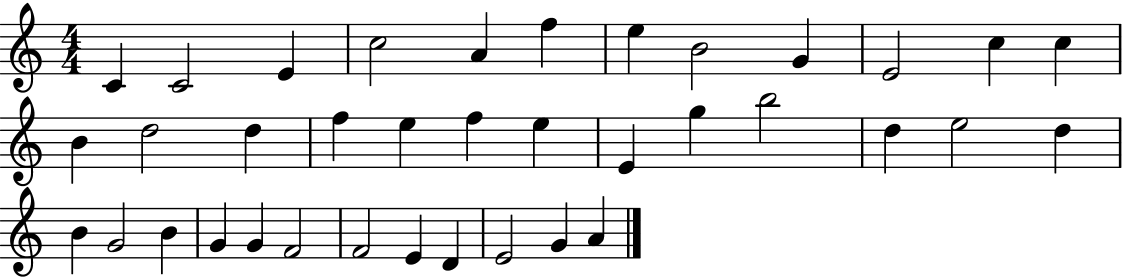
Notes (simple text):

C4/q C4/h E4/q C5/h A4/q F5/q E5/q B4/h G4/q E4/h C5/q C5/q B4/q D5/h D5/q F5/q E5/q F5/q E5/q E4/q G5/q B5/h D5/q E5/h D5/q B4/q G4/h B4/q G4/q G4/q F4/h F4/h E4/q D4/q E4/h G4/q A4/q